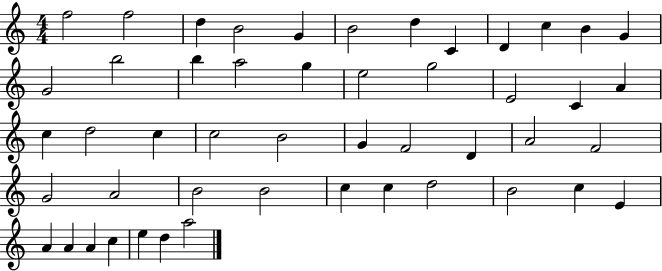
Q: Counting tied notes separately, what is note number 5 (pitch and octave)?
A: G4